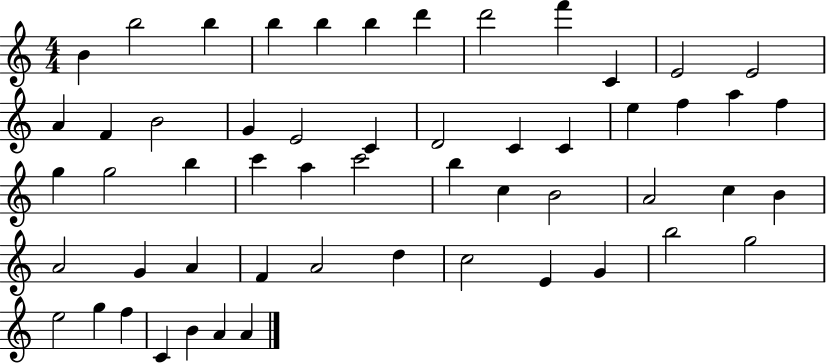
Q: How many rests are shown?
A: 0